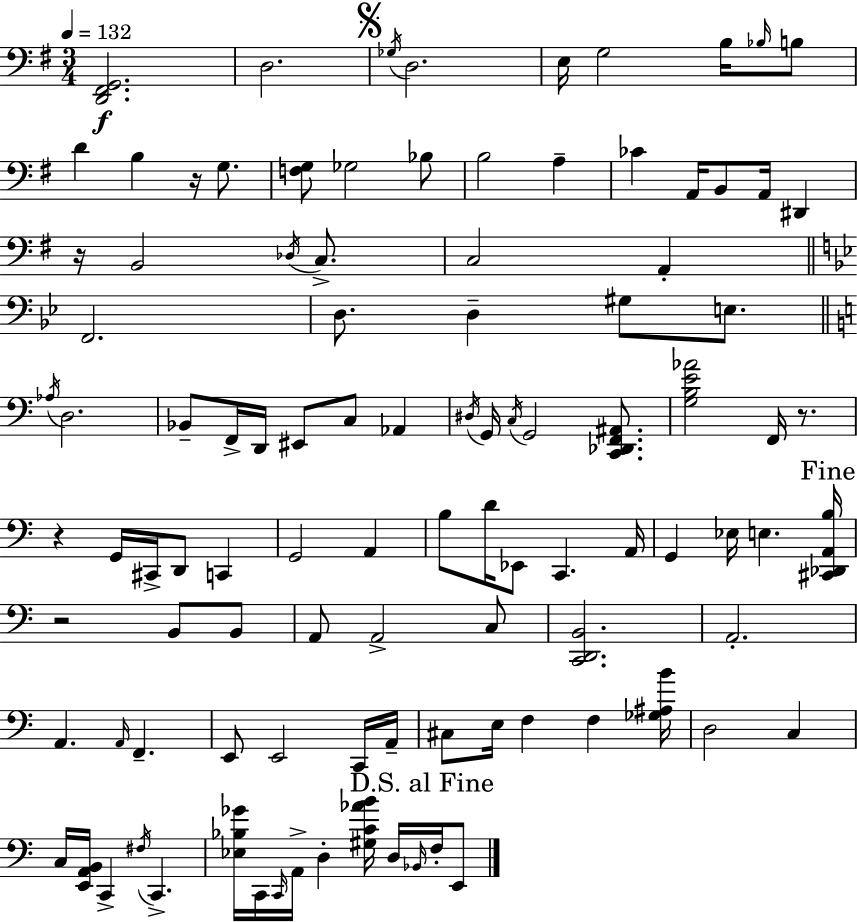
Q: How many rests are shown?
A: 5